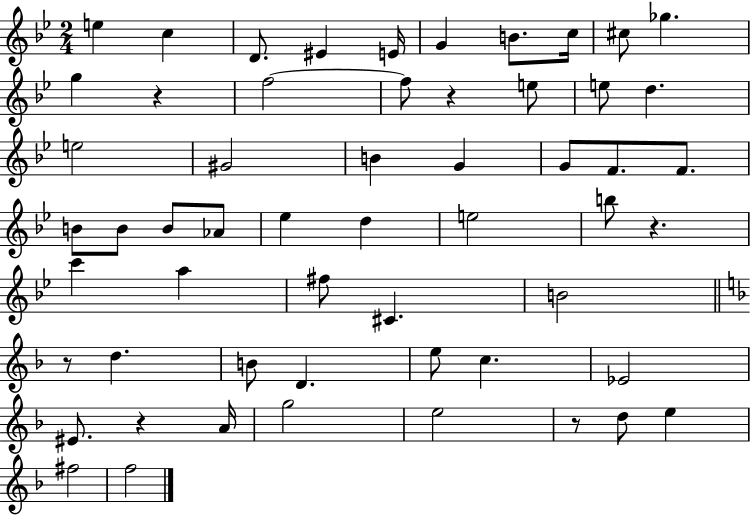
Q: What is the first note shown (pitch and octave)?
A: E5